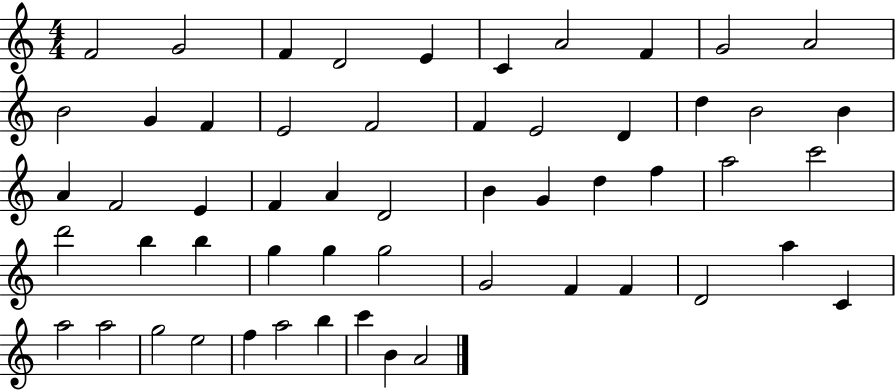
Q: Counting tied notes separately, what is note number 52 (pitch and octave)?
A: B5